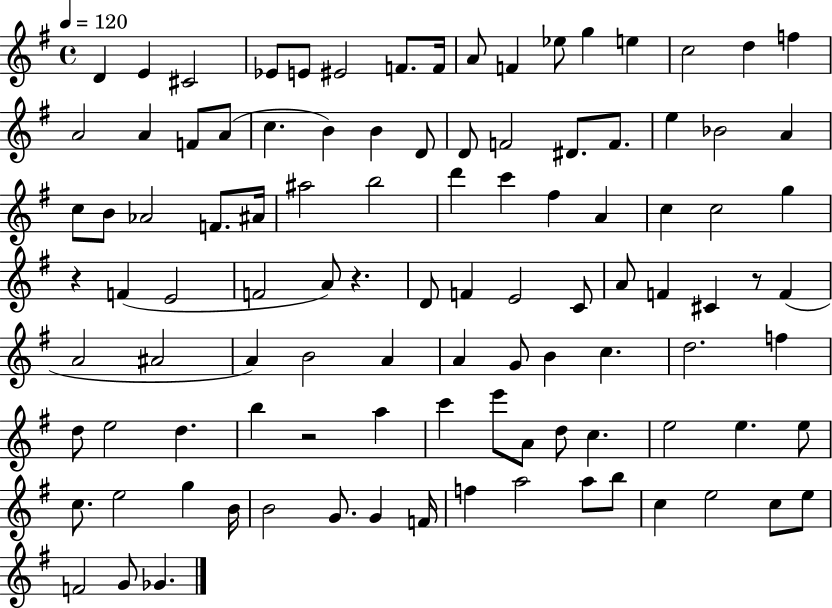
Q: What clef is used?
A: treble